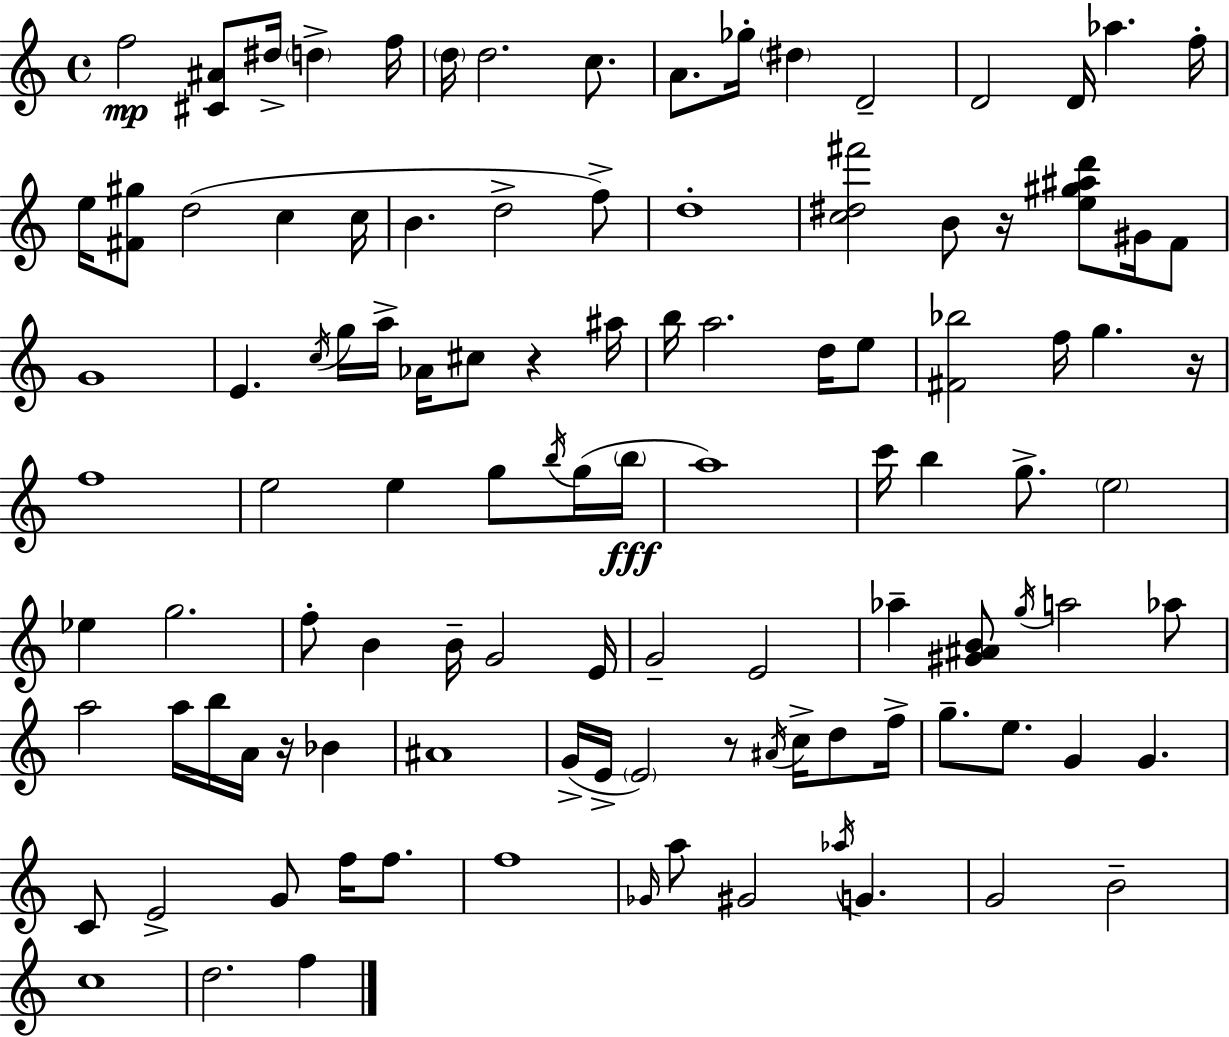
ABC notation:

X:1
T:
M:C
L:1/8
K:Am
!mp!f4 [^C^A] !accent!^d/2 !accent!=d2 f/2 | d/2 d6 c3/2 | A3/2 ._g/2 ^d2 !tenuto!=D4 | D4 D/2 _a3 .f/2 |
e/2 [^F^g] (d4 c2 c/2 | B3 !accent!d4 !accent!f) | .d8 | [c^d^f']4 B z/2 [e^g^a=d'] ^G/2 =F |
G8 | E3 {/c/2} g/2 !accent!a/2 _A/2 ^c z2 ^a/2 | b/2 a6 d/2 e | [^F_b]4 =f/2 g3 z/2 |
f8 | e4 e2 g {/b/2} (g/2 !fff!b/2 | a8) | c'/2 b2 !accent!g3/2 e4 |
_e2 g6 | .f B2 !tenuto!B/2 G4 E/2 | !tenuto!G4 E4 | !tenuto!_a2 [^G^AB] {/=g/2} =a4 _a |
a4 a/2 b/2 A/2 z/2 _B2 | ^A8 | (!accent!G/2 !accent!E/2 E4) z {/^A/2} !accent!c/2 d !accent!f/2 | !tenuto!g3/2 e3/2 G2 G3 |
C !accent!E4 G f/2 f3/2 | f8 | {_G/2} a ^G4 {/_a/2} =G3 | G4 !tenuto!B4 |
c8 | d6 f2 |]